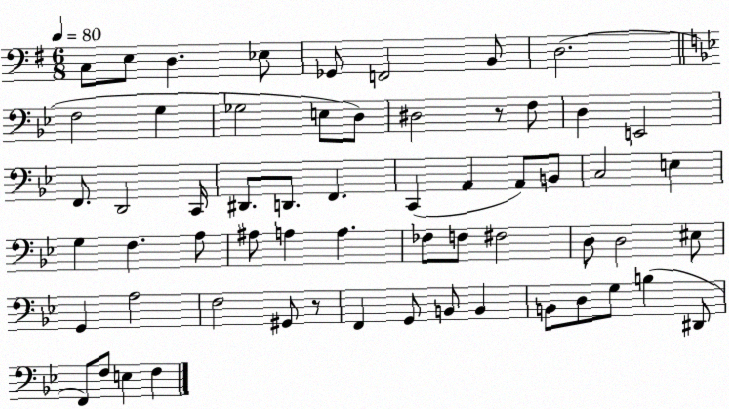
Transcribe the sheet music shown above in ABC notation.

X:1
T:
M:6/8
L:1/8
Q:1/4=80
K:G clef=bass
C, E, D,3 _E, | _G,, =F,,4 B,, | (D,6 ||
K:Gm clef=bass
F,4 G,2 | _G,4 =E, D,) | ^D,4 z F, | D,2 =E,,4 |
F,,3/2 D,,4 C,,/2 | ^D,,3/2 =D,,3/2 F,,3 | (C,,2 A,,2 A,,) =B,, | C,4 =E,2 |
G,2 F,3 A, | ^A, =A,2 =A,3 | _F, =F, ^F,4 | D, D,4 ^E, |
G,,2 A,4 | F,4 ^G,, z | F,,2 G,, =B,, =B,,2 | =B,, D, G, (=B,2 ^D,, |
F,,) F, =E,2 F,2 |]